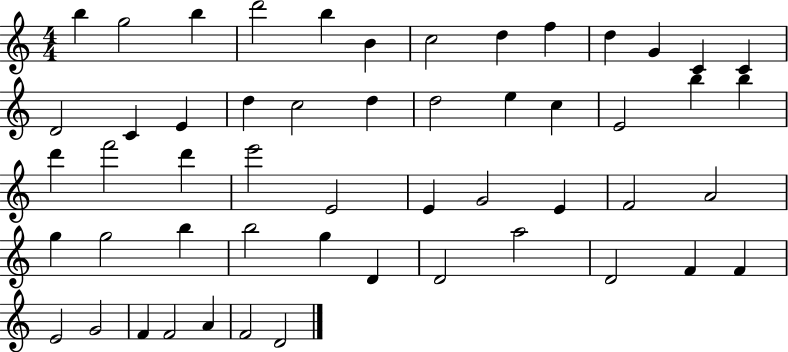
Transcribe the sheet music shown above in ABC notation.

X:1
T:
M:4/4
L:1/8
K:C
b2 g4 b2 | d'4 b2 B2 | c4 d2 f2 | d2 G2 C2 C2 |
D4 C2 E2 | d2 c4 d2 | d4 e2 c2 | E4 b2 b2 |
d'2 f'4 d'2 | e'4 E4 | E2 G4 E2 | F4 A4 |
g2 g4 b2 | b4 g2 D2 | D4 a4 | D4 F2 F2 |
E4 G4 | F2 F4 A2 | F4 D4 |]